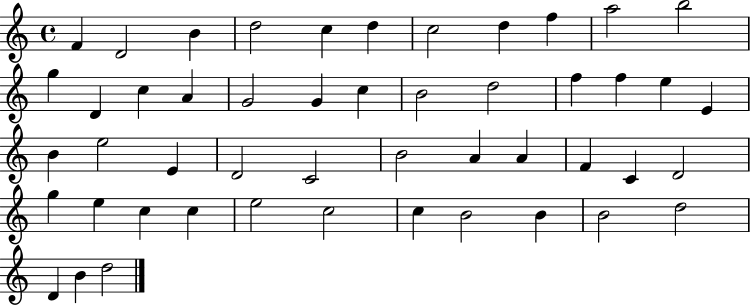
{
  \clef treble
  \time 4/4
  \defaultTimeSignature
  \key c \major
  f'4 d'2 b'4 | d''2 c''4 d''4 | c''2 d''4 f''4 | a''2 b''2 | \break g''4 d'4 c''4 a'4 | g'2 g'4 c''4 | b'2 d''2 | f''4 f''4 e''4 e'4 | \break b'4 e''2 e'4 | d'2 c'2 | b'2 a'4 a'4 | f'4 c'4 d'2 | \break g''4 e''4 c''4 c''4 | e''2 c''2 | c''4 b'2 b'4 | b'2 d''2 | \break d'4 b'4 d''2 | \bar "|."
}